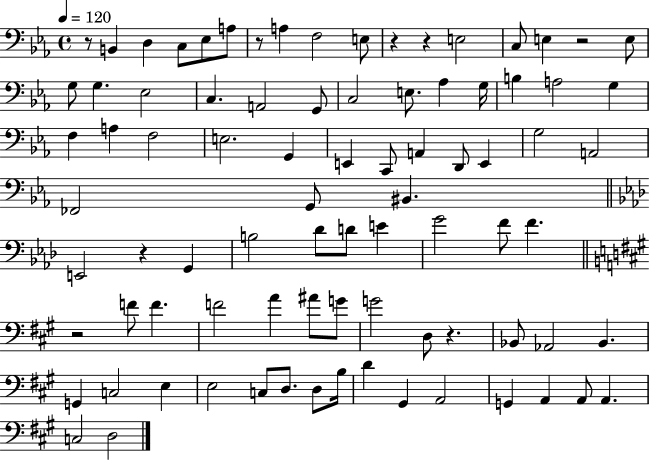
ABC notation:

X:1
T:
M:C
L:1/8
Q:1/4=120
K:Eb clef=bass
z =B,,2 D,2 C, E, =A, | z =A,2 F,4 =E, | z2 z2 =E,4 | C, =E,2 z4 =E, |
G, G,3 E,4 | C,3 =A,,4 G,, | C,4 =E,3/2 A,2 G,/2 | =B,2 =A,4 G,2 |
F,2 =A,2 F,4 | =E,6 G,,2 | =E,,2 C,, =A,,2 D,, =E,,2 | G,4 =A,,4 |
_F,,4 G,, ^B,,3 ||
K:Fm clef=bass
=E,,4 z2 G,,2 | =B,4 D =D =E2 | G4 F F3 ||
K:A clef=bass
z4 =F =F3 | =F4 A2 ^A =G | =G4 D, z3 | _B,, _A,,4 _B,,3 |
=G,,2 =C,4 E,2 | E,4 =C, D,3/2 D, B,/2 | D2 G,,2 A,,4 | =G,,2 A,,2 A,, A,,3 |
=C,4 D,4 |]